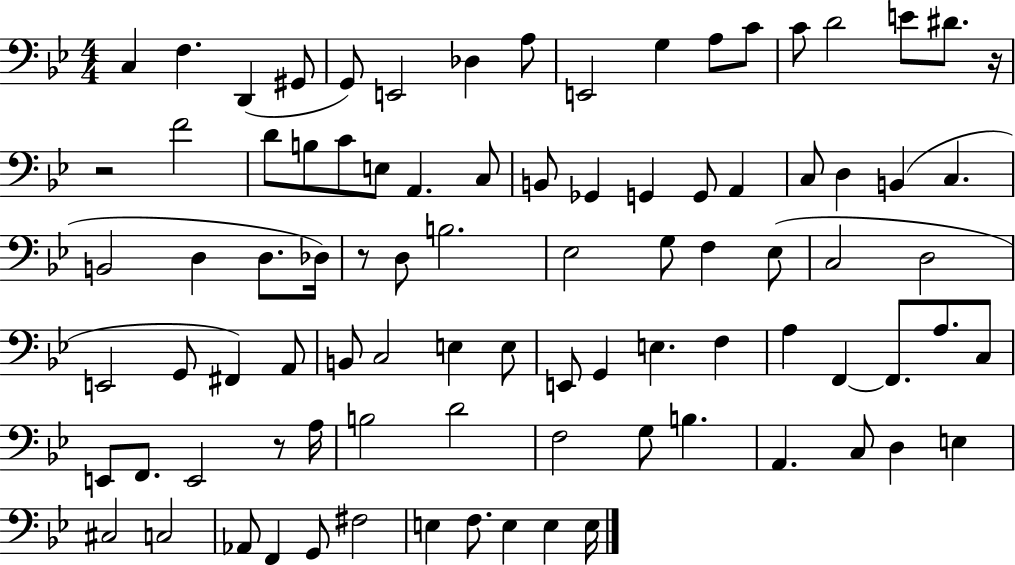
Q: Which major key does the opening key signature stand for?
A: Bb major